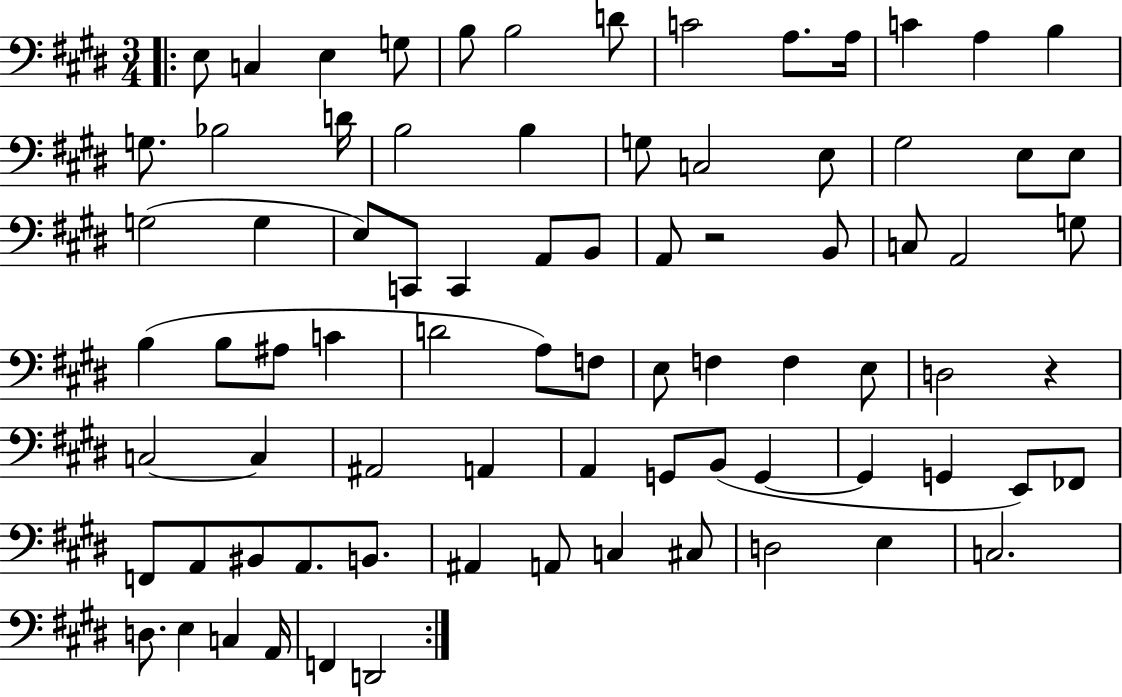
E3/e C3/q E3/q G3/e B3/e B3/h D4/e C4/h A3/e. A3/s C4/q A3/q B3/q G3/e. Bb3/h D4/s B3/h B3/q G3/e C3/h E3/e G#3/h E3/e E3/e G3/h G3/q E3/e C2/e C2/q A2/e B2/e A2/e R/h B2/e C3/e A2/h G3/e B3/q B3/e A#3/e C4/q D4/h A3/e F3/e E3/e F3/q F3/q E3/e D3/h R/q C3/h C3/q A#2/h A2/q A2/q G2/e B2/e G2/q G2/q G2/q E2/e Fb2/e F2/e A2/e B#2/e A2/e. B2/e. A#2/q A2/e C3/q C#3/e D3/h E3/q C3/h. D3/e. E3/q C3/q A2/s F2/q D2/h